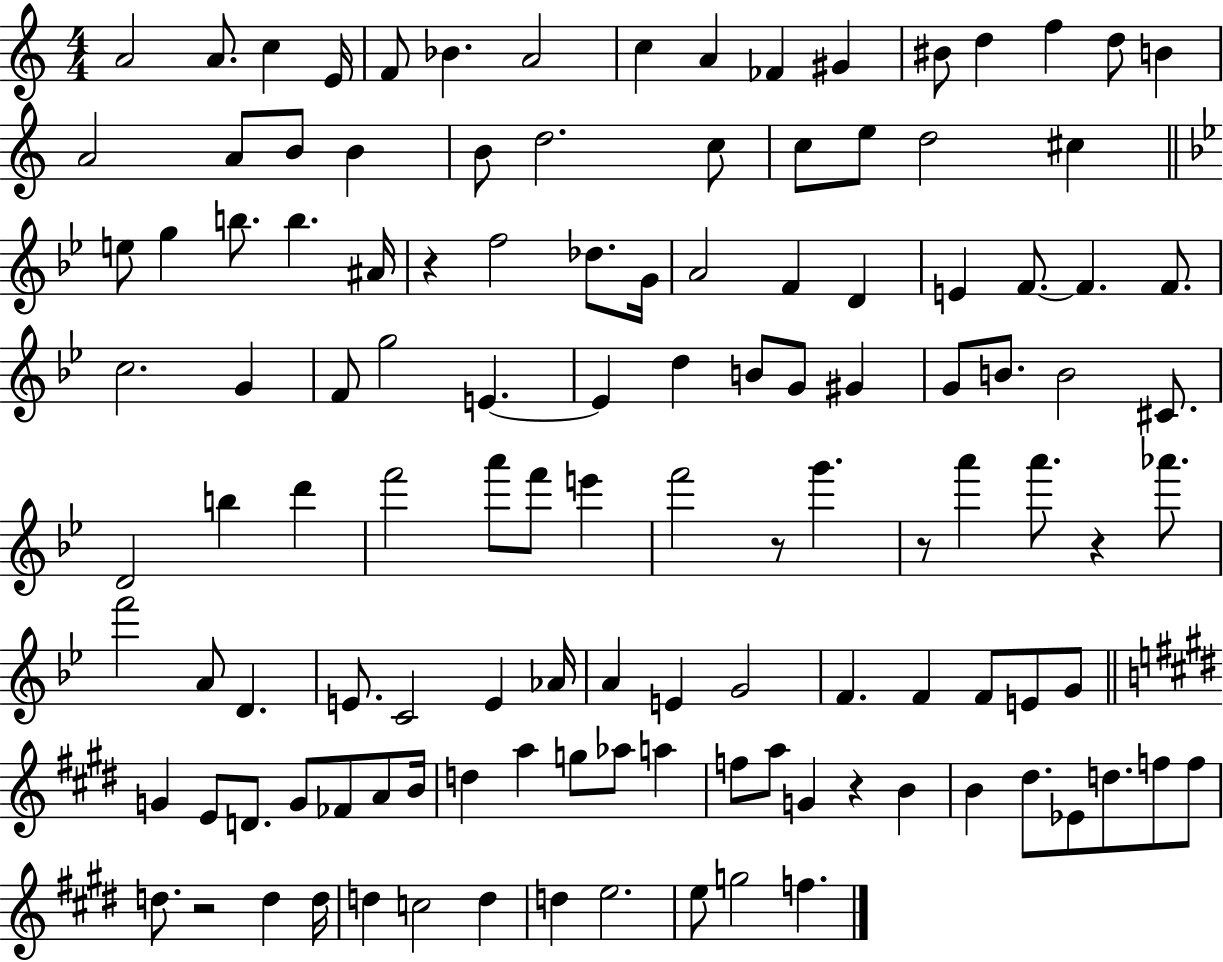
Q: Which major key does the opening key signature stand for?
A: C major